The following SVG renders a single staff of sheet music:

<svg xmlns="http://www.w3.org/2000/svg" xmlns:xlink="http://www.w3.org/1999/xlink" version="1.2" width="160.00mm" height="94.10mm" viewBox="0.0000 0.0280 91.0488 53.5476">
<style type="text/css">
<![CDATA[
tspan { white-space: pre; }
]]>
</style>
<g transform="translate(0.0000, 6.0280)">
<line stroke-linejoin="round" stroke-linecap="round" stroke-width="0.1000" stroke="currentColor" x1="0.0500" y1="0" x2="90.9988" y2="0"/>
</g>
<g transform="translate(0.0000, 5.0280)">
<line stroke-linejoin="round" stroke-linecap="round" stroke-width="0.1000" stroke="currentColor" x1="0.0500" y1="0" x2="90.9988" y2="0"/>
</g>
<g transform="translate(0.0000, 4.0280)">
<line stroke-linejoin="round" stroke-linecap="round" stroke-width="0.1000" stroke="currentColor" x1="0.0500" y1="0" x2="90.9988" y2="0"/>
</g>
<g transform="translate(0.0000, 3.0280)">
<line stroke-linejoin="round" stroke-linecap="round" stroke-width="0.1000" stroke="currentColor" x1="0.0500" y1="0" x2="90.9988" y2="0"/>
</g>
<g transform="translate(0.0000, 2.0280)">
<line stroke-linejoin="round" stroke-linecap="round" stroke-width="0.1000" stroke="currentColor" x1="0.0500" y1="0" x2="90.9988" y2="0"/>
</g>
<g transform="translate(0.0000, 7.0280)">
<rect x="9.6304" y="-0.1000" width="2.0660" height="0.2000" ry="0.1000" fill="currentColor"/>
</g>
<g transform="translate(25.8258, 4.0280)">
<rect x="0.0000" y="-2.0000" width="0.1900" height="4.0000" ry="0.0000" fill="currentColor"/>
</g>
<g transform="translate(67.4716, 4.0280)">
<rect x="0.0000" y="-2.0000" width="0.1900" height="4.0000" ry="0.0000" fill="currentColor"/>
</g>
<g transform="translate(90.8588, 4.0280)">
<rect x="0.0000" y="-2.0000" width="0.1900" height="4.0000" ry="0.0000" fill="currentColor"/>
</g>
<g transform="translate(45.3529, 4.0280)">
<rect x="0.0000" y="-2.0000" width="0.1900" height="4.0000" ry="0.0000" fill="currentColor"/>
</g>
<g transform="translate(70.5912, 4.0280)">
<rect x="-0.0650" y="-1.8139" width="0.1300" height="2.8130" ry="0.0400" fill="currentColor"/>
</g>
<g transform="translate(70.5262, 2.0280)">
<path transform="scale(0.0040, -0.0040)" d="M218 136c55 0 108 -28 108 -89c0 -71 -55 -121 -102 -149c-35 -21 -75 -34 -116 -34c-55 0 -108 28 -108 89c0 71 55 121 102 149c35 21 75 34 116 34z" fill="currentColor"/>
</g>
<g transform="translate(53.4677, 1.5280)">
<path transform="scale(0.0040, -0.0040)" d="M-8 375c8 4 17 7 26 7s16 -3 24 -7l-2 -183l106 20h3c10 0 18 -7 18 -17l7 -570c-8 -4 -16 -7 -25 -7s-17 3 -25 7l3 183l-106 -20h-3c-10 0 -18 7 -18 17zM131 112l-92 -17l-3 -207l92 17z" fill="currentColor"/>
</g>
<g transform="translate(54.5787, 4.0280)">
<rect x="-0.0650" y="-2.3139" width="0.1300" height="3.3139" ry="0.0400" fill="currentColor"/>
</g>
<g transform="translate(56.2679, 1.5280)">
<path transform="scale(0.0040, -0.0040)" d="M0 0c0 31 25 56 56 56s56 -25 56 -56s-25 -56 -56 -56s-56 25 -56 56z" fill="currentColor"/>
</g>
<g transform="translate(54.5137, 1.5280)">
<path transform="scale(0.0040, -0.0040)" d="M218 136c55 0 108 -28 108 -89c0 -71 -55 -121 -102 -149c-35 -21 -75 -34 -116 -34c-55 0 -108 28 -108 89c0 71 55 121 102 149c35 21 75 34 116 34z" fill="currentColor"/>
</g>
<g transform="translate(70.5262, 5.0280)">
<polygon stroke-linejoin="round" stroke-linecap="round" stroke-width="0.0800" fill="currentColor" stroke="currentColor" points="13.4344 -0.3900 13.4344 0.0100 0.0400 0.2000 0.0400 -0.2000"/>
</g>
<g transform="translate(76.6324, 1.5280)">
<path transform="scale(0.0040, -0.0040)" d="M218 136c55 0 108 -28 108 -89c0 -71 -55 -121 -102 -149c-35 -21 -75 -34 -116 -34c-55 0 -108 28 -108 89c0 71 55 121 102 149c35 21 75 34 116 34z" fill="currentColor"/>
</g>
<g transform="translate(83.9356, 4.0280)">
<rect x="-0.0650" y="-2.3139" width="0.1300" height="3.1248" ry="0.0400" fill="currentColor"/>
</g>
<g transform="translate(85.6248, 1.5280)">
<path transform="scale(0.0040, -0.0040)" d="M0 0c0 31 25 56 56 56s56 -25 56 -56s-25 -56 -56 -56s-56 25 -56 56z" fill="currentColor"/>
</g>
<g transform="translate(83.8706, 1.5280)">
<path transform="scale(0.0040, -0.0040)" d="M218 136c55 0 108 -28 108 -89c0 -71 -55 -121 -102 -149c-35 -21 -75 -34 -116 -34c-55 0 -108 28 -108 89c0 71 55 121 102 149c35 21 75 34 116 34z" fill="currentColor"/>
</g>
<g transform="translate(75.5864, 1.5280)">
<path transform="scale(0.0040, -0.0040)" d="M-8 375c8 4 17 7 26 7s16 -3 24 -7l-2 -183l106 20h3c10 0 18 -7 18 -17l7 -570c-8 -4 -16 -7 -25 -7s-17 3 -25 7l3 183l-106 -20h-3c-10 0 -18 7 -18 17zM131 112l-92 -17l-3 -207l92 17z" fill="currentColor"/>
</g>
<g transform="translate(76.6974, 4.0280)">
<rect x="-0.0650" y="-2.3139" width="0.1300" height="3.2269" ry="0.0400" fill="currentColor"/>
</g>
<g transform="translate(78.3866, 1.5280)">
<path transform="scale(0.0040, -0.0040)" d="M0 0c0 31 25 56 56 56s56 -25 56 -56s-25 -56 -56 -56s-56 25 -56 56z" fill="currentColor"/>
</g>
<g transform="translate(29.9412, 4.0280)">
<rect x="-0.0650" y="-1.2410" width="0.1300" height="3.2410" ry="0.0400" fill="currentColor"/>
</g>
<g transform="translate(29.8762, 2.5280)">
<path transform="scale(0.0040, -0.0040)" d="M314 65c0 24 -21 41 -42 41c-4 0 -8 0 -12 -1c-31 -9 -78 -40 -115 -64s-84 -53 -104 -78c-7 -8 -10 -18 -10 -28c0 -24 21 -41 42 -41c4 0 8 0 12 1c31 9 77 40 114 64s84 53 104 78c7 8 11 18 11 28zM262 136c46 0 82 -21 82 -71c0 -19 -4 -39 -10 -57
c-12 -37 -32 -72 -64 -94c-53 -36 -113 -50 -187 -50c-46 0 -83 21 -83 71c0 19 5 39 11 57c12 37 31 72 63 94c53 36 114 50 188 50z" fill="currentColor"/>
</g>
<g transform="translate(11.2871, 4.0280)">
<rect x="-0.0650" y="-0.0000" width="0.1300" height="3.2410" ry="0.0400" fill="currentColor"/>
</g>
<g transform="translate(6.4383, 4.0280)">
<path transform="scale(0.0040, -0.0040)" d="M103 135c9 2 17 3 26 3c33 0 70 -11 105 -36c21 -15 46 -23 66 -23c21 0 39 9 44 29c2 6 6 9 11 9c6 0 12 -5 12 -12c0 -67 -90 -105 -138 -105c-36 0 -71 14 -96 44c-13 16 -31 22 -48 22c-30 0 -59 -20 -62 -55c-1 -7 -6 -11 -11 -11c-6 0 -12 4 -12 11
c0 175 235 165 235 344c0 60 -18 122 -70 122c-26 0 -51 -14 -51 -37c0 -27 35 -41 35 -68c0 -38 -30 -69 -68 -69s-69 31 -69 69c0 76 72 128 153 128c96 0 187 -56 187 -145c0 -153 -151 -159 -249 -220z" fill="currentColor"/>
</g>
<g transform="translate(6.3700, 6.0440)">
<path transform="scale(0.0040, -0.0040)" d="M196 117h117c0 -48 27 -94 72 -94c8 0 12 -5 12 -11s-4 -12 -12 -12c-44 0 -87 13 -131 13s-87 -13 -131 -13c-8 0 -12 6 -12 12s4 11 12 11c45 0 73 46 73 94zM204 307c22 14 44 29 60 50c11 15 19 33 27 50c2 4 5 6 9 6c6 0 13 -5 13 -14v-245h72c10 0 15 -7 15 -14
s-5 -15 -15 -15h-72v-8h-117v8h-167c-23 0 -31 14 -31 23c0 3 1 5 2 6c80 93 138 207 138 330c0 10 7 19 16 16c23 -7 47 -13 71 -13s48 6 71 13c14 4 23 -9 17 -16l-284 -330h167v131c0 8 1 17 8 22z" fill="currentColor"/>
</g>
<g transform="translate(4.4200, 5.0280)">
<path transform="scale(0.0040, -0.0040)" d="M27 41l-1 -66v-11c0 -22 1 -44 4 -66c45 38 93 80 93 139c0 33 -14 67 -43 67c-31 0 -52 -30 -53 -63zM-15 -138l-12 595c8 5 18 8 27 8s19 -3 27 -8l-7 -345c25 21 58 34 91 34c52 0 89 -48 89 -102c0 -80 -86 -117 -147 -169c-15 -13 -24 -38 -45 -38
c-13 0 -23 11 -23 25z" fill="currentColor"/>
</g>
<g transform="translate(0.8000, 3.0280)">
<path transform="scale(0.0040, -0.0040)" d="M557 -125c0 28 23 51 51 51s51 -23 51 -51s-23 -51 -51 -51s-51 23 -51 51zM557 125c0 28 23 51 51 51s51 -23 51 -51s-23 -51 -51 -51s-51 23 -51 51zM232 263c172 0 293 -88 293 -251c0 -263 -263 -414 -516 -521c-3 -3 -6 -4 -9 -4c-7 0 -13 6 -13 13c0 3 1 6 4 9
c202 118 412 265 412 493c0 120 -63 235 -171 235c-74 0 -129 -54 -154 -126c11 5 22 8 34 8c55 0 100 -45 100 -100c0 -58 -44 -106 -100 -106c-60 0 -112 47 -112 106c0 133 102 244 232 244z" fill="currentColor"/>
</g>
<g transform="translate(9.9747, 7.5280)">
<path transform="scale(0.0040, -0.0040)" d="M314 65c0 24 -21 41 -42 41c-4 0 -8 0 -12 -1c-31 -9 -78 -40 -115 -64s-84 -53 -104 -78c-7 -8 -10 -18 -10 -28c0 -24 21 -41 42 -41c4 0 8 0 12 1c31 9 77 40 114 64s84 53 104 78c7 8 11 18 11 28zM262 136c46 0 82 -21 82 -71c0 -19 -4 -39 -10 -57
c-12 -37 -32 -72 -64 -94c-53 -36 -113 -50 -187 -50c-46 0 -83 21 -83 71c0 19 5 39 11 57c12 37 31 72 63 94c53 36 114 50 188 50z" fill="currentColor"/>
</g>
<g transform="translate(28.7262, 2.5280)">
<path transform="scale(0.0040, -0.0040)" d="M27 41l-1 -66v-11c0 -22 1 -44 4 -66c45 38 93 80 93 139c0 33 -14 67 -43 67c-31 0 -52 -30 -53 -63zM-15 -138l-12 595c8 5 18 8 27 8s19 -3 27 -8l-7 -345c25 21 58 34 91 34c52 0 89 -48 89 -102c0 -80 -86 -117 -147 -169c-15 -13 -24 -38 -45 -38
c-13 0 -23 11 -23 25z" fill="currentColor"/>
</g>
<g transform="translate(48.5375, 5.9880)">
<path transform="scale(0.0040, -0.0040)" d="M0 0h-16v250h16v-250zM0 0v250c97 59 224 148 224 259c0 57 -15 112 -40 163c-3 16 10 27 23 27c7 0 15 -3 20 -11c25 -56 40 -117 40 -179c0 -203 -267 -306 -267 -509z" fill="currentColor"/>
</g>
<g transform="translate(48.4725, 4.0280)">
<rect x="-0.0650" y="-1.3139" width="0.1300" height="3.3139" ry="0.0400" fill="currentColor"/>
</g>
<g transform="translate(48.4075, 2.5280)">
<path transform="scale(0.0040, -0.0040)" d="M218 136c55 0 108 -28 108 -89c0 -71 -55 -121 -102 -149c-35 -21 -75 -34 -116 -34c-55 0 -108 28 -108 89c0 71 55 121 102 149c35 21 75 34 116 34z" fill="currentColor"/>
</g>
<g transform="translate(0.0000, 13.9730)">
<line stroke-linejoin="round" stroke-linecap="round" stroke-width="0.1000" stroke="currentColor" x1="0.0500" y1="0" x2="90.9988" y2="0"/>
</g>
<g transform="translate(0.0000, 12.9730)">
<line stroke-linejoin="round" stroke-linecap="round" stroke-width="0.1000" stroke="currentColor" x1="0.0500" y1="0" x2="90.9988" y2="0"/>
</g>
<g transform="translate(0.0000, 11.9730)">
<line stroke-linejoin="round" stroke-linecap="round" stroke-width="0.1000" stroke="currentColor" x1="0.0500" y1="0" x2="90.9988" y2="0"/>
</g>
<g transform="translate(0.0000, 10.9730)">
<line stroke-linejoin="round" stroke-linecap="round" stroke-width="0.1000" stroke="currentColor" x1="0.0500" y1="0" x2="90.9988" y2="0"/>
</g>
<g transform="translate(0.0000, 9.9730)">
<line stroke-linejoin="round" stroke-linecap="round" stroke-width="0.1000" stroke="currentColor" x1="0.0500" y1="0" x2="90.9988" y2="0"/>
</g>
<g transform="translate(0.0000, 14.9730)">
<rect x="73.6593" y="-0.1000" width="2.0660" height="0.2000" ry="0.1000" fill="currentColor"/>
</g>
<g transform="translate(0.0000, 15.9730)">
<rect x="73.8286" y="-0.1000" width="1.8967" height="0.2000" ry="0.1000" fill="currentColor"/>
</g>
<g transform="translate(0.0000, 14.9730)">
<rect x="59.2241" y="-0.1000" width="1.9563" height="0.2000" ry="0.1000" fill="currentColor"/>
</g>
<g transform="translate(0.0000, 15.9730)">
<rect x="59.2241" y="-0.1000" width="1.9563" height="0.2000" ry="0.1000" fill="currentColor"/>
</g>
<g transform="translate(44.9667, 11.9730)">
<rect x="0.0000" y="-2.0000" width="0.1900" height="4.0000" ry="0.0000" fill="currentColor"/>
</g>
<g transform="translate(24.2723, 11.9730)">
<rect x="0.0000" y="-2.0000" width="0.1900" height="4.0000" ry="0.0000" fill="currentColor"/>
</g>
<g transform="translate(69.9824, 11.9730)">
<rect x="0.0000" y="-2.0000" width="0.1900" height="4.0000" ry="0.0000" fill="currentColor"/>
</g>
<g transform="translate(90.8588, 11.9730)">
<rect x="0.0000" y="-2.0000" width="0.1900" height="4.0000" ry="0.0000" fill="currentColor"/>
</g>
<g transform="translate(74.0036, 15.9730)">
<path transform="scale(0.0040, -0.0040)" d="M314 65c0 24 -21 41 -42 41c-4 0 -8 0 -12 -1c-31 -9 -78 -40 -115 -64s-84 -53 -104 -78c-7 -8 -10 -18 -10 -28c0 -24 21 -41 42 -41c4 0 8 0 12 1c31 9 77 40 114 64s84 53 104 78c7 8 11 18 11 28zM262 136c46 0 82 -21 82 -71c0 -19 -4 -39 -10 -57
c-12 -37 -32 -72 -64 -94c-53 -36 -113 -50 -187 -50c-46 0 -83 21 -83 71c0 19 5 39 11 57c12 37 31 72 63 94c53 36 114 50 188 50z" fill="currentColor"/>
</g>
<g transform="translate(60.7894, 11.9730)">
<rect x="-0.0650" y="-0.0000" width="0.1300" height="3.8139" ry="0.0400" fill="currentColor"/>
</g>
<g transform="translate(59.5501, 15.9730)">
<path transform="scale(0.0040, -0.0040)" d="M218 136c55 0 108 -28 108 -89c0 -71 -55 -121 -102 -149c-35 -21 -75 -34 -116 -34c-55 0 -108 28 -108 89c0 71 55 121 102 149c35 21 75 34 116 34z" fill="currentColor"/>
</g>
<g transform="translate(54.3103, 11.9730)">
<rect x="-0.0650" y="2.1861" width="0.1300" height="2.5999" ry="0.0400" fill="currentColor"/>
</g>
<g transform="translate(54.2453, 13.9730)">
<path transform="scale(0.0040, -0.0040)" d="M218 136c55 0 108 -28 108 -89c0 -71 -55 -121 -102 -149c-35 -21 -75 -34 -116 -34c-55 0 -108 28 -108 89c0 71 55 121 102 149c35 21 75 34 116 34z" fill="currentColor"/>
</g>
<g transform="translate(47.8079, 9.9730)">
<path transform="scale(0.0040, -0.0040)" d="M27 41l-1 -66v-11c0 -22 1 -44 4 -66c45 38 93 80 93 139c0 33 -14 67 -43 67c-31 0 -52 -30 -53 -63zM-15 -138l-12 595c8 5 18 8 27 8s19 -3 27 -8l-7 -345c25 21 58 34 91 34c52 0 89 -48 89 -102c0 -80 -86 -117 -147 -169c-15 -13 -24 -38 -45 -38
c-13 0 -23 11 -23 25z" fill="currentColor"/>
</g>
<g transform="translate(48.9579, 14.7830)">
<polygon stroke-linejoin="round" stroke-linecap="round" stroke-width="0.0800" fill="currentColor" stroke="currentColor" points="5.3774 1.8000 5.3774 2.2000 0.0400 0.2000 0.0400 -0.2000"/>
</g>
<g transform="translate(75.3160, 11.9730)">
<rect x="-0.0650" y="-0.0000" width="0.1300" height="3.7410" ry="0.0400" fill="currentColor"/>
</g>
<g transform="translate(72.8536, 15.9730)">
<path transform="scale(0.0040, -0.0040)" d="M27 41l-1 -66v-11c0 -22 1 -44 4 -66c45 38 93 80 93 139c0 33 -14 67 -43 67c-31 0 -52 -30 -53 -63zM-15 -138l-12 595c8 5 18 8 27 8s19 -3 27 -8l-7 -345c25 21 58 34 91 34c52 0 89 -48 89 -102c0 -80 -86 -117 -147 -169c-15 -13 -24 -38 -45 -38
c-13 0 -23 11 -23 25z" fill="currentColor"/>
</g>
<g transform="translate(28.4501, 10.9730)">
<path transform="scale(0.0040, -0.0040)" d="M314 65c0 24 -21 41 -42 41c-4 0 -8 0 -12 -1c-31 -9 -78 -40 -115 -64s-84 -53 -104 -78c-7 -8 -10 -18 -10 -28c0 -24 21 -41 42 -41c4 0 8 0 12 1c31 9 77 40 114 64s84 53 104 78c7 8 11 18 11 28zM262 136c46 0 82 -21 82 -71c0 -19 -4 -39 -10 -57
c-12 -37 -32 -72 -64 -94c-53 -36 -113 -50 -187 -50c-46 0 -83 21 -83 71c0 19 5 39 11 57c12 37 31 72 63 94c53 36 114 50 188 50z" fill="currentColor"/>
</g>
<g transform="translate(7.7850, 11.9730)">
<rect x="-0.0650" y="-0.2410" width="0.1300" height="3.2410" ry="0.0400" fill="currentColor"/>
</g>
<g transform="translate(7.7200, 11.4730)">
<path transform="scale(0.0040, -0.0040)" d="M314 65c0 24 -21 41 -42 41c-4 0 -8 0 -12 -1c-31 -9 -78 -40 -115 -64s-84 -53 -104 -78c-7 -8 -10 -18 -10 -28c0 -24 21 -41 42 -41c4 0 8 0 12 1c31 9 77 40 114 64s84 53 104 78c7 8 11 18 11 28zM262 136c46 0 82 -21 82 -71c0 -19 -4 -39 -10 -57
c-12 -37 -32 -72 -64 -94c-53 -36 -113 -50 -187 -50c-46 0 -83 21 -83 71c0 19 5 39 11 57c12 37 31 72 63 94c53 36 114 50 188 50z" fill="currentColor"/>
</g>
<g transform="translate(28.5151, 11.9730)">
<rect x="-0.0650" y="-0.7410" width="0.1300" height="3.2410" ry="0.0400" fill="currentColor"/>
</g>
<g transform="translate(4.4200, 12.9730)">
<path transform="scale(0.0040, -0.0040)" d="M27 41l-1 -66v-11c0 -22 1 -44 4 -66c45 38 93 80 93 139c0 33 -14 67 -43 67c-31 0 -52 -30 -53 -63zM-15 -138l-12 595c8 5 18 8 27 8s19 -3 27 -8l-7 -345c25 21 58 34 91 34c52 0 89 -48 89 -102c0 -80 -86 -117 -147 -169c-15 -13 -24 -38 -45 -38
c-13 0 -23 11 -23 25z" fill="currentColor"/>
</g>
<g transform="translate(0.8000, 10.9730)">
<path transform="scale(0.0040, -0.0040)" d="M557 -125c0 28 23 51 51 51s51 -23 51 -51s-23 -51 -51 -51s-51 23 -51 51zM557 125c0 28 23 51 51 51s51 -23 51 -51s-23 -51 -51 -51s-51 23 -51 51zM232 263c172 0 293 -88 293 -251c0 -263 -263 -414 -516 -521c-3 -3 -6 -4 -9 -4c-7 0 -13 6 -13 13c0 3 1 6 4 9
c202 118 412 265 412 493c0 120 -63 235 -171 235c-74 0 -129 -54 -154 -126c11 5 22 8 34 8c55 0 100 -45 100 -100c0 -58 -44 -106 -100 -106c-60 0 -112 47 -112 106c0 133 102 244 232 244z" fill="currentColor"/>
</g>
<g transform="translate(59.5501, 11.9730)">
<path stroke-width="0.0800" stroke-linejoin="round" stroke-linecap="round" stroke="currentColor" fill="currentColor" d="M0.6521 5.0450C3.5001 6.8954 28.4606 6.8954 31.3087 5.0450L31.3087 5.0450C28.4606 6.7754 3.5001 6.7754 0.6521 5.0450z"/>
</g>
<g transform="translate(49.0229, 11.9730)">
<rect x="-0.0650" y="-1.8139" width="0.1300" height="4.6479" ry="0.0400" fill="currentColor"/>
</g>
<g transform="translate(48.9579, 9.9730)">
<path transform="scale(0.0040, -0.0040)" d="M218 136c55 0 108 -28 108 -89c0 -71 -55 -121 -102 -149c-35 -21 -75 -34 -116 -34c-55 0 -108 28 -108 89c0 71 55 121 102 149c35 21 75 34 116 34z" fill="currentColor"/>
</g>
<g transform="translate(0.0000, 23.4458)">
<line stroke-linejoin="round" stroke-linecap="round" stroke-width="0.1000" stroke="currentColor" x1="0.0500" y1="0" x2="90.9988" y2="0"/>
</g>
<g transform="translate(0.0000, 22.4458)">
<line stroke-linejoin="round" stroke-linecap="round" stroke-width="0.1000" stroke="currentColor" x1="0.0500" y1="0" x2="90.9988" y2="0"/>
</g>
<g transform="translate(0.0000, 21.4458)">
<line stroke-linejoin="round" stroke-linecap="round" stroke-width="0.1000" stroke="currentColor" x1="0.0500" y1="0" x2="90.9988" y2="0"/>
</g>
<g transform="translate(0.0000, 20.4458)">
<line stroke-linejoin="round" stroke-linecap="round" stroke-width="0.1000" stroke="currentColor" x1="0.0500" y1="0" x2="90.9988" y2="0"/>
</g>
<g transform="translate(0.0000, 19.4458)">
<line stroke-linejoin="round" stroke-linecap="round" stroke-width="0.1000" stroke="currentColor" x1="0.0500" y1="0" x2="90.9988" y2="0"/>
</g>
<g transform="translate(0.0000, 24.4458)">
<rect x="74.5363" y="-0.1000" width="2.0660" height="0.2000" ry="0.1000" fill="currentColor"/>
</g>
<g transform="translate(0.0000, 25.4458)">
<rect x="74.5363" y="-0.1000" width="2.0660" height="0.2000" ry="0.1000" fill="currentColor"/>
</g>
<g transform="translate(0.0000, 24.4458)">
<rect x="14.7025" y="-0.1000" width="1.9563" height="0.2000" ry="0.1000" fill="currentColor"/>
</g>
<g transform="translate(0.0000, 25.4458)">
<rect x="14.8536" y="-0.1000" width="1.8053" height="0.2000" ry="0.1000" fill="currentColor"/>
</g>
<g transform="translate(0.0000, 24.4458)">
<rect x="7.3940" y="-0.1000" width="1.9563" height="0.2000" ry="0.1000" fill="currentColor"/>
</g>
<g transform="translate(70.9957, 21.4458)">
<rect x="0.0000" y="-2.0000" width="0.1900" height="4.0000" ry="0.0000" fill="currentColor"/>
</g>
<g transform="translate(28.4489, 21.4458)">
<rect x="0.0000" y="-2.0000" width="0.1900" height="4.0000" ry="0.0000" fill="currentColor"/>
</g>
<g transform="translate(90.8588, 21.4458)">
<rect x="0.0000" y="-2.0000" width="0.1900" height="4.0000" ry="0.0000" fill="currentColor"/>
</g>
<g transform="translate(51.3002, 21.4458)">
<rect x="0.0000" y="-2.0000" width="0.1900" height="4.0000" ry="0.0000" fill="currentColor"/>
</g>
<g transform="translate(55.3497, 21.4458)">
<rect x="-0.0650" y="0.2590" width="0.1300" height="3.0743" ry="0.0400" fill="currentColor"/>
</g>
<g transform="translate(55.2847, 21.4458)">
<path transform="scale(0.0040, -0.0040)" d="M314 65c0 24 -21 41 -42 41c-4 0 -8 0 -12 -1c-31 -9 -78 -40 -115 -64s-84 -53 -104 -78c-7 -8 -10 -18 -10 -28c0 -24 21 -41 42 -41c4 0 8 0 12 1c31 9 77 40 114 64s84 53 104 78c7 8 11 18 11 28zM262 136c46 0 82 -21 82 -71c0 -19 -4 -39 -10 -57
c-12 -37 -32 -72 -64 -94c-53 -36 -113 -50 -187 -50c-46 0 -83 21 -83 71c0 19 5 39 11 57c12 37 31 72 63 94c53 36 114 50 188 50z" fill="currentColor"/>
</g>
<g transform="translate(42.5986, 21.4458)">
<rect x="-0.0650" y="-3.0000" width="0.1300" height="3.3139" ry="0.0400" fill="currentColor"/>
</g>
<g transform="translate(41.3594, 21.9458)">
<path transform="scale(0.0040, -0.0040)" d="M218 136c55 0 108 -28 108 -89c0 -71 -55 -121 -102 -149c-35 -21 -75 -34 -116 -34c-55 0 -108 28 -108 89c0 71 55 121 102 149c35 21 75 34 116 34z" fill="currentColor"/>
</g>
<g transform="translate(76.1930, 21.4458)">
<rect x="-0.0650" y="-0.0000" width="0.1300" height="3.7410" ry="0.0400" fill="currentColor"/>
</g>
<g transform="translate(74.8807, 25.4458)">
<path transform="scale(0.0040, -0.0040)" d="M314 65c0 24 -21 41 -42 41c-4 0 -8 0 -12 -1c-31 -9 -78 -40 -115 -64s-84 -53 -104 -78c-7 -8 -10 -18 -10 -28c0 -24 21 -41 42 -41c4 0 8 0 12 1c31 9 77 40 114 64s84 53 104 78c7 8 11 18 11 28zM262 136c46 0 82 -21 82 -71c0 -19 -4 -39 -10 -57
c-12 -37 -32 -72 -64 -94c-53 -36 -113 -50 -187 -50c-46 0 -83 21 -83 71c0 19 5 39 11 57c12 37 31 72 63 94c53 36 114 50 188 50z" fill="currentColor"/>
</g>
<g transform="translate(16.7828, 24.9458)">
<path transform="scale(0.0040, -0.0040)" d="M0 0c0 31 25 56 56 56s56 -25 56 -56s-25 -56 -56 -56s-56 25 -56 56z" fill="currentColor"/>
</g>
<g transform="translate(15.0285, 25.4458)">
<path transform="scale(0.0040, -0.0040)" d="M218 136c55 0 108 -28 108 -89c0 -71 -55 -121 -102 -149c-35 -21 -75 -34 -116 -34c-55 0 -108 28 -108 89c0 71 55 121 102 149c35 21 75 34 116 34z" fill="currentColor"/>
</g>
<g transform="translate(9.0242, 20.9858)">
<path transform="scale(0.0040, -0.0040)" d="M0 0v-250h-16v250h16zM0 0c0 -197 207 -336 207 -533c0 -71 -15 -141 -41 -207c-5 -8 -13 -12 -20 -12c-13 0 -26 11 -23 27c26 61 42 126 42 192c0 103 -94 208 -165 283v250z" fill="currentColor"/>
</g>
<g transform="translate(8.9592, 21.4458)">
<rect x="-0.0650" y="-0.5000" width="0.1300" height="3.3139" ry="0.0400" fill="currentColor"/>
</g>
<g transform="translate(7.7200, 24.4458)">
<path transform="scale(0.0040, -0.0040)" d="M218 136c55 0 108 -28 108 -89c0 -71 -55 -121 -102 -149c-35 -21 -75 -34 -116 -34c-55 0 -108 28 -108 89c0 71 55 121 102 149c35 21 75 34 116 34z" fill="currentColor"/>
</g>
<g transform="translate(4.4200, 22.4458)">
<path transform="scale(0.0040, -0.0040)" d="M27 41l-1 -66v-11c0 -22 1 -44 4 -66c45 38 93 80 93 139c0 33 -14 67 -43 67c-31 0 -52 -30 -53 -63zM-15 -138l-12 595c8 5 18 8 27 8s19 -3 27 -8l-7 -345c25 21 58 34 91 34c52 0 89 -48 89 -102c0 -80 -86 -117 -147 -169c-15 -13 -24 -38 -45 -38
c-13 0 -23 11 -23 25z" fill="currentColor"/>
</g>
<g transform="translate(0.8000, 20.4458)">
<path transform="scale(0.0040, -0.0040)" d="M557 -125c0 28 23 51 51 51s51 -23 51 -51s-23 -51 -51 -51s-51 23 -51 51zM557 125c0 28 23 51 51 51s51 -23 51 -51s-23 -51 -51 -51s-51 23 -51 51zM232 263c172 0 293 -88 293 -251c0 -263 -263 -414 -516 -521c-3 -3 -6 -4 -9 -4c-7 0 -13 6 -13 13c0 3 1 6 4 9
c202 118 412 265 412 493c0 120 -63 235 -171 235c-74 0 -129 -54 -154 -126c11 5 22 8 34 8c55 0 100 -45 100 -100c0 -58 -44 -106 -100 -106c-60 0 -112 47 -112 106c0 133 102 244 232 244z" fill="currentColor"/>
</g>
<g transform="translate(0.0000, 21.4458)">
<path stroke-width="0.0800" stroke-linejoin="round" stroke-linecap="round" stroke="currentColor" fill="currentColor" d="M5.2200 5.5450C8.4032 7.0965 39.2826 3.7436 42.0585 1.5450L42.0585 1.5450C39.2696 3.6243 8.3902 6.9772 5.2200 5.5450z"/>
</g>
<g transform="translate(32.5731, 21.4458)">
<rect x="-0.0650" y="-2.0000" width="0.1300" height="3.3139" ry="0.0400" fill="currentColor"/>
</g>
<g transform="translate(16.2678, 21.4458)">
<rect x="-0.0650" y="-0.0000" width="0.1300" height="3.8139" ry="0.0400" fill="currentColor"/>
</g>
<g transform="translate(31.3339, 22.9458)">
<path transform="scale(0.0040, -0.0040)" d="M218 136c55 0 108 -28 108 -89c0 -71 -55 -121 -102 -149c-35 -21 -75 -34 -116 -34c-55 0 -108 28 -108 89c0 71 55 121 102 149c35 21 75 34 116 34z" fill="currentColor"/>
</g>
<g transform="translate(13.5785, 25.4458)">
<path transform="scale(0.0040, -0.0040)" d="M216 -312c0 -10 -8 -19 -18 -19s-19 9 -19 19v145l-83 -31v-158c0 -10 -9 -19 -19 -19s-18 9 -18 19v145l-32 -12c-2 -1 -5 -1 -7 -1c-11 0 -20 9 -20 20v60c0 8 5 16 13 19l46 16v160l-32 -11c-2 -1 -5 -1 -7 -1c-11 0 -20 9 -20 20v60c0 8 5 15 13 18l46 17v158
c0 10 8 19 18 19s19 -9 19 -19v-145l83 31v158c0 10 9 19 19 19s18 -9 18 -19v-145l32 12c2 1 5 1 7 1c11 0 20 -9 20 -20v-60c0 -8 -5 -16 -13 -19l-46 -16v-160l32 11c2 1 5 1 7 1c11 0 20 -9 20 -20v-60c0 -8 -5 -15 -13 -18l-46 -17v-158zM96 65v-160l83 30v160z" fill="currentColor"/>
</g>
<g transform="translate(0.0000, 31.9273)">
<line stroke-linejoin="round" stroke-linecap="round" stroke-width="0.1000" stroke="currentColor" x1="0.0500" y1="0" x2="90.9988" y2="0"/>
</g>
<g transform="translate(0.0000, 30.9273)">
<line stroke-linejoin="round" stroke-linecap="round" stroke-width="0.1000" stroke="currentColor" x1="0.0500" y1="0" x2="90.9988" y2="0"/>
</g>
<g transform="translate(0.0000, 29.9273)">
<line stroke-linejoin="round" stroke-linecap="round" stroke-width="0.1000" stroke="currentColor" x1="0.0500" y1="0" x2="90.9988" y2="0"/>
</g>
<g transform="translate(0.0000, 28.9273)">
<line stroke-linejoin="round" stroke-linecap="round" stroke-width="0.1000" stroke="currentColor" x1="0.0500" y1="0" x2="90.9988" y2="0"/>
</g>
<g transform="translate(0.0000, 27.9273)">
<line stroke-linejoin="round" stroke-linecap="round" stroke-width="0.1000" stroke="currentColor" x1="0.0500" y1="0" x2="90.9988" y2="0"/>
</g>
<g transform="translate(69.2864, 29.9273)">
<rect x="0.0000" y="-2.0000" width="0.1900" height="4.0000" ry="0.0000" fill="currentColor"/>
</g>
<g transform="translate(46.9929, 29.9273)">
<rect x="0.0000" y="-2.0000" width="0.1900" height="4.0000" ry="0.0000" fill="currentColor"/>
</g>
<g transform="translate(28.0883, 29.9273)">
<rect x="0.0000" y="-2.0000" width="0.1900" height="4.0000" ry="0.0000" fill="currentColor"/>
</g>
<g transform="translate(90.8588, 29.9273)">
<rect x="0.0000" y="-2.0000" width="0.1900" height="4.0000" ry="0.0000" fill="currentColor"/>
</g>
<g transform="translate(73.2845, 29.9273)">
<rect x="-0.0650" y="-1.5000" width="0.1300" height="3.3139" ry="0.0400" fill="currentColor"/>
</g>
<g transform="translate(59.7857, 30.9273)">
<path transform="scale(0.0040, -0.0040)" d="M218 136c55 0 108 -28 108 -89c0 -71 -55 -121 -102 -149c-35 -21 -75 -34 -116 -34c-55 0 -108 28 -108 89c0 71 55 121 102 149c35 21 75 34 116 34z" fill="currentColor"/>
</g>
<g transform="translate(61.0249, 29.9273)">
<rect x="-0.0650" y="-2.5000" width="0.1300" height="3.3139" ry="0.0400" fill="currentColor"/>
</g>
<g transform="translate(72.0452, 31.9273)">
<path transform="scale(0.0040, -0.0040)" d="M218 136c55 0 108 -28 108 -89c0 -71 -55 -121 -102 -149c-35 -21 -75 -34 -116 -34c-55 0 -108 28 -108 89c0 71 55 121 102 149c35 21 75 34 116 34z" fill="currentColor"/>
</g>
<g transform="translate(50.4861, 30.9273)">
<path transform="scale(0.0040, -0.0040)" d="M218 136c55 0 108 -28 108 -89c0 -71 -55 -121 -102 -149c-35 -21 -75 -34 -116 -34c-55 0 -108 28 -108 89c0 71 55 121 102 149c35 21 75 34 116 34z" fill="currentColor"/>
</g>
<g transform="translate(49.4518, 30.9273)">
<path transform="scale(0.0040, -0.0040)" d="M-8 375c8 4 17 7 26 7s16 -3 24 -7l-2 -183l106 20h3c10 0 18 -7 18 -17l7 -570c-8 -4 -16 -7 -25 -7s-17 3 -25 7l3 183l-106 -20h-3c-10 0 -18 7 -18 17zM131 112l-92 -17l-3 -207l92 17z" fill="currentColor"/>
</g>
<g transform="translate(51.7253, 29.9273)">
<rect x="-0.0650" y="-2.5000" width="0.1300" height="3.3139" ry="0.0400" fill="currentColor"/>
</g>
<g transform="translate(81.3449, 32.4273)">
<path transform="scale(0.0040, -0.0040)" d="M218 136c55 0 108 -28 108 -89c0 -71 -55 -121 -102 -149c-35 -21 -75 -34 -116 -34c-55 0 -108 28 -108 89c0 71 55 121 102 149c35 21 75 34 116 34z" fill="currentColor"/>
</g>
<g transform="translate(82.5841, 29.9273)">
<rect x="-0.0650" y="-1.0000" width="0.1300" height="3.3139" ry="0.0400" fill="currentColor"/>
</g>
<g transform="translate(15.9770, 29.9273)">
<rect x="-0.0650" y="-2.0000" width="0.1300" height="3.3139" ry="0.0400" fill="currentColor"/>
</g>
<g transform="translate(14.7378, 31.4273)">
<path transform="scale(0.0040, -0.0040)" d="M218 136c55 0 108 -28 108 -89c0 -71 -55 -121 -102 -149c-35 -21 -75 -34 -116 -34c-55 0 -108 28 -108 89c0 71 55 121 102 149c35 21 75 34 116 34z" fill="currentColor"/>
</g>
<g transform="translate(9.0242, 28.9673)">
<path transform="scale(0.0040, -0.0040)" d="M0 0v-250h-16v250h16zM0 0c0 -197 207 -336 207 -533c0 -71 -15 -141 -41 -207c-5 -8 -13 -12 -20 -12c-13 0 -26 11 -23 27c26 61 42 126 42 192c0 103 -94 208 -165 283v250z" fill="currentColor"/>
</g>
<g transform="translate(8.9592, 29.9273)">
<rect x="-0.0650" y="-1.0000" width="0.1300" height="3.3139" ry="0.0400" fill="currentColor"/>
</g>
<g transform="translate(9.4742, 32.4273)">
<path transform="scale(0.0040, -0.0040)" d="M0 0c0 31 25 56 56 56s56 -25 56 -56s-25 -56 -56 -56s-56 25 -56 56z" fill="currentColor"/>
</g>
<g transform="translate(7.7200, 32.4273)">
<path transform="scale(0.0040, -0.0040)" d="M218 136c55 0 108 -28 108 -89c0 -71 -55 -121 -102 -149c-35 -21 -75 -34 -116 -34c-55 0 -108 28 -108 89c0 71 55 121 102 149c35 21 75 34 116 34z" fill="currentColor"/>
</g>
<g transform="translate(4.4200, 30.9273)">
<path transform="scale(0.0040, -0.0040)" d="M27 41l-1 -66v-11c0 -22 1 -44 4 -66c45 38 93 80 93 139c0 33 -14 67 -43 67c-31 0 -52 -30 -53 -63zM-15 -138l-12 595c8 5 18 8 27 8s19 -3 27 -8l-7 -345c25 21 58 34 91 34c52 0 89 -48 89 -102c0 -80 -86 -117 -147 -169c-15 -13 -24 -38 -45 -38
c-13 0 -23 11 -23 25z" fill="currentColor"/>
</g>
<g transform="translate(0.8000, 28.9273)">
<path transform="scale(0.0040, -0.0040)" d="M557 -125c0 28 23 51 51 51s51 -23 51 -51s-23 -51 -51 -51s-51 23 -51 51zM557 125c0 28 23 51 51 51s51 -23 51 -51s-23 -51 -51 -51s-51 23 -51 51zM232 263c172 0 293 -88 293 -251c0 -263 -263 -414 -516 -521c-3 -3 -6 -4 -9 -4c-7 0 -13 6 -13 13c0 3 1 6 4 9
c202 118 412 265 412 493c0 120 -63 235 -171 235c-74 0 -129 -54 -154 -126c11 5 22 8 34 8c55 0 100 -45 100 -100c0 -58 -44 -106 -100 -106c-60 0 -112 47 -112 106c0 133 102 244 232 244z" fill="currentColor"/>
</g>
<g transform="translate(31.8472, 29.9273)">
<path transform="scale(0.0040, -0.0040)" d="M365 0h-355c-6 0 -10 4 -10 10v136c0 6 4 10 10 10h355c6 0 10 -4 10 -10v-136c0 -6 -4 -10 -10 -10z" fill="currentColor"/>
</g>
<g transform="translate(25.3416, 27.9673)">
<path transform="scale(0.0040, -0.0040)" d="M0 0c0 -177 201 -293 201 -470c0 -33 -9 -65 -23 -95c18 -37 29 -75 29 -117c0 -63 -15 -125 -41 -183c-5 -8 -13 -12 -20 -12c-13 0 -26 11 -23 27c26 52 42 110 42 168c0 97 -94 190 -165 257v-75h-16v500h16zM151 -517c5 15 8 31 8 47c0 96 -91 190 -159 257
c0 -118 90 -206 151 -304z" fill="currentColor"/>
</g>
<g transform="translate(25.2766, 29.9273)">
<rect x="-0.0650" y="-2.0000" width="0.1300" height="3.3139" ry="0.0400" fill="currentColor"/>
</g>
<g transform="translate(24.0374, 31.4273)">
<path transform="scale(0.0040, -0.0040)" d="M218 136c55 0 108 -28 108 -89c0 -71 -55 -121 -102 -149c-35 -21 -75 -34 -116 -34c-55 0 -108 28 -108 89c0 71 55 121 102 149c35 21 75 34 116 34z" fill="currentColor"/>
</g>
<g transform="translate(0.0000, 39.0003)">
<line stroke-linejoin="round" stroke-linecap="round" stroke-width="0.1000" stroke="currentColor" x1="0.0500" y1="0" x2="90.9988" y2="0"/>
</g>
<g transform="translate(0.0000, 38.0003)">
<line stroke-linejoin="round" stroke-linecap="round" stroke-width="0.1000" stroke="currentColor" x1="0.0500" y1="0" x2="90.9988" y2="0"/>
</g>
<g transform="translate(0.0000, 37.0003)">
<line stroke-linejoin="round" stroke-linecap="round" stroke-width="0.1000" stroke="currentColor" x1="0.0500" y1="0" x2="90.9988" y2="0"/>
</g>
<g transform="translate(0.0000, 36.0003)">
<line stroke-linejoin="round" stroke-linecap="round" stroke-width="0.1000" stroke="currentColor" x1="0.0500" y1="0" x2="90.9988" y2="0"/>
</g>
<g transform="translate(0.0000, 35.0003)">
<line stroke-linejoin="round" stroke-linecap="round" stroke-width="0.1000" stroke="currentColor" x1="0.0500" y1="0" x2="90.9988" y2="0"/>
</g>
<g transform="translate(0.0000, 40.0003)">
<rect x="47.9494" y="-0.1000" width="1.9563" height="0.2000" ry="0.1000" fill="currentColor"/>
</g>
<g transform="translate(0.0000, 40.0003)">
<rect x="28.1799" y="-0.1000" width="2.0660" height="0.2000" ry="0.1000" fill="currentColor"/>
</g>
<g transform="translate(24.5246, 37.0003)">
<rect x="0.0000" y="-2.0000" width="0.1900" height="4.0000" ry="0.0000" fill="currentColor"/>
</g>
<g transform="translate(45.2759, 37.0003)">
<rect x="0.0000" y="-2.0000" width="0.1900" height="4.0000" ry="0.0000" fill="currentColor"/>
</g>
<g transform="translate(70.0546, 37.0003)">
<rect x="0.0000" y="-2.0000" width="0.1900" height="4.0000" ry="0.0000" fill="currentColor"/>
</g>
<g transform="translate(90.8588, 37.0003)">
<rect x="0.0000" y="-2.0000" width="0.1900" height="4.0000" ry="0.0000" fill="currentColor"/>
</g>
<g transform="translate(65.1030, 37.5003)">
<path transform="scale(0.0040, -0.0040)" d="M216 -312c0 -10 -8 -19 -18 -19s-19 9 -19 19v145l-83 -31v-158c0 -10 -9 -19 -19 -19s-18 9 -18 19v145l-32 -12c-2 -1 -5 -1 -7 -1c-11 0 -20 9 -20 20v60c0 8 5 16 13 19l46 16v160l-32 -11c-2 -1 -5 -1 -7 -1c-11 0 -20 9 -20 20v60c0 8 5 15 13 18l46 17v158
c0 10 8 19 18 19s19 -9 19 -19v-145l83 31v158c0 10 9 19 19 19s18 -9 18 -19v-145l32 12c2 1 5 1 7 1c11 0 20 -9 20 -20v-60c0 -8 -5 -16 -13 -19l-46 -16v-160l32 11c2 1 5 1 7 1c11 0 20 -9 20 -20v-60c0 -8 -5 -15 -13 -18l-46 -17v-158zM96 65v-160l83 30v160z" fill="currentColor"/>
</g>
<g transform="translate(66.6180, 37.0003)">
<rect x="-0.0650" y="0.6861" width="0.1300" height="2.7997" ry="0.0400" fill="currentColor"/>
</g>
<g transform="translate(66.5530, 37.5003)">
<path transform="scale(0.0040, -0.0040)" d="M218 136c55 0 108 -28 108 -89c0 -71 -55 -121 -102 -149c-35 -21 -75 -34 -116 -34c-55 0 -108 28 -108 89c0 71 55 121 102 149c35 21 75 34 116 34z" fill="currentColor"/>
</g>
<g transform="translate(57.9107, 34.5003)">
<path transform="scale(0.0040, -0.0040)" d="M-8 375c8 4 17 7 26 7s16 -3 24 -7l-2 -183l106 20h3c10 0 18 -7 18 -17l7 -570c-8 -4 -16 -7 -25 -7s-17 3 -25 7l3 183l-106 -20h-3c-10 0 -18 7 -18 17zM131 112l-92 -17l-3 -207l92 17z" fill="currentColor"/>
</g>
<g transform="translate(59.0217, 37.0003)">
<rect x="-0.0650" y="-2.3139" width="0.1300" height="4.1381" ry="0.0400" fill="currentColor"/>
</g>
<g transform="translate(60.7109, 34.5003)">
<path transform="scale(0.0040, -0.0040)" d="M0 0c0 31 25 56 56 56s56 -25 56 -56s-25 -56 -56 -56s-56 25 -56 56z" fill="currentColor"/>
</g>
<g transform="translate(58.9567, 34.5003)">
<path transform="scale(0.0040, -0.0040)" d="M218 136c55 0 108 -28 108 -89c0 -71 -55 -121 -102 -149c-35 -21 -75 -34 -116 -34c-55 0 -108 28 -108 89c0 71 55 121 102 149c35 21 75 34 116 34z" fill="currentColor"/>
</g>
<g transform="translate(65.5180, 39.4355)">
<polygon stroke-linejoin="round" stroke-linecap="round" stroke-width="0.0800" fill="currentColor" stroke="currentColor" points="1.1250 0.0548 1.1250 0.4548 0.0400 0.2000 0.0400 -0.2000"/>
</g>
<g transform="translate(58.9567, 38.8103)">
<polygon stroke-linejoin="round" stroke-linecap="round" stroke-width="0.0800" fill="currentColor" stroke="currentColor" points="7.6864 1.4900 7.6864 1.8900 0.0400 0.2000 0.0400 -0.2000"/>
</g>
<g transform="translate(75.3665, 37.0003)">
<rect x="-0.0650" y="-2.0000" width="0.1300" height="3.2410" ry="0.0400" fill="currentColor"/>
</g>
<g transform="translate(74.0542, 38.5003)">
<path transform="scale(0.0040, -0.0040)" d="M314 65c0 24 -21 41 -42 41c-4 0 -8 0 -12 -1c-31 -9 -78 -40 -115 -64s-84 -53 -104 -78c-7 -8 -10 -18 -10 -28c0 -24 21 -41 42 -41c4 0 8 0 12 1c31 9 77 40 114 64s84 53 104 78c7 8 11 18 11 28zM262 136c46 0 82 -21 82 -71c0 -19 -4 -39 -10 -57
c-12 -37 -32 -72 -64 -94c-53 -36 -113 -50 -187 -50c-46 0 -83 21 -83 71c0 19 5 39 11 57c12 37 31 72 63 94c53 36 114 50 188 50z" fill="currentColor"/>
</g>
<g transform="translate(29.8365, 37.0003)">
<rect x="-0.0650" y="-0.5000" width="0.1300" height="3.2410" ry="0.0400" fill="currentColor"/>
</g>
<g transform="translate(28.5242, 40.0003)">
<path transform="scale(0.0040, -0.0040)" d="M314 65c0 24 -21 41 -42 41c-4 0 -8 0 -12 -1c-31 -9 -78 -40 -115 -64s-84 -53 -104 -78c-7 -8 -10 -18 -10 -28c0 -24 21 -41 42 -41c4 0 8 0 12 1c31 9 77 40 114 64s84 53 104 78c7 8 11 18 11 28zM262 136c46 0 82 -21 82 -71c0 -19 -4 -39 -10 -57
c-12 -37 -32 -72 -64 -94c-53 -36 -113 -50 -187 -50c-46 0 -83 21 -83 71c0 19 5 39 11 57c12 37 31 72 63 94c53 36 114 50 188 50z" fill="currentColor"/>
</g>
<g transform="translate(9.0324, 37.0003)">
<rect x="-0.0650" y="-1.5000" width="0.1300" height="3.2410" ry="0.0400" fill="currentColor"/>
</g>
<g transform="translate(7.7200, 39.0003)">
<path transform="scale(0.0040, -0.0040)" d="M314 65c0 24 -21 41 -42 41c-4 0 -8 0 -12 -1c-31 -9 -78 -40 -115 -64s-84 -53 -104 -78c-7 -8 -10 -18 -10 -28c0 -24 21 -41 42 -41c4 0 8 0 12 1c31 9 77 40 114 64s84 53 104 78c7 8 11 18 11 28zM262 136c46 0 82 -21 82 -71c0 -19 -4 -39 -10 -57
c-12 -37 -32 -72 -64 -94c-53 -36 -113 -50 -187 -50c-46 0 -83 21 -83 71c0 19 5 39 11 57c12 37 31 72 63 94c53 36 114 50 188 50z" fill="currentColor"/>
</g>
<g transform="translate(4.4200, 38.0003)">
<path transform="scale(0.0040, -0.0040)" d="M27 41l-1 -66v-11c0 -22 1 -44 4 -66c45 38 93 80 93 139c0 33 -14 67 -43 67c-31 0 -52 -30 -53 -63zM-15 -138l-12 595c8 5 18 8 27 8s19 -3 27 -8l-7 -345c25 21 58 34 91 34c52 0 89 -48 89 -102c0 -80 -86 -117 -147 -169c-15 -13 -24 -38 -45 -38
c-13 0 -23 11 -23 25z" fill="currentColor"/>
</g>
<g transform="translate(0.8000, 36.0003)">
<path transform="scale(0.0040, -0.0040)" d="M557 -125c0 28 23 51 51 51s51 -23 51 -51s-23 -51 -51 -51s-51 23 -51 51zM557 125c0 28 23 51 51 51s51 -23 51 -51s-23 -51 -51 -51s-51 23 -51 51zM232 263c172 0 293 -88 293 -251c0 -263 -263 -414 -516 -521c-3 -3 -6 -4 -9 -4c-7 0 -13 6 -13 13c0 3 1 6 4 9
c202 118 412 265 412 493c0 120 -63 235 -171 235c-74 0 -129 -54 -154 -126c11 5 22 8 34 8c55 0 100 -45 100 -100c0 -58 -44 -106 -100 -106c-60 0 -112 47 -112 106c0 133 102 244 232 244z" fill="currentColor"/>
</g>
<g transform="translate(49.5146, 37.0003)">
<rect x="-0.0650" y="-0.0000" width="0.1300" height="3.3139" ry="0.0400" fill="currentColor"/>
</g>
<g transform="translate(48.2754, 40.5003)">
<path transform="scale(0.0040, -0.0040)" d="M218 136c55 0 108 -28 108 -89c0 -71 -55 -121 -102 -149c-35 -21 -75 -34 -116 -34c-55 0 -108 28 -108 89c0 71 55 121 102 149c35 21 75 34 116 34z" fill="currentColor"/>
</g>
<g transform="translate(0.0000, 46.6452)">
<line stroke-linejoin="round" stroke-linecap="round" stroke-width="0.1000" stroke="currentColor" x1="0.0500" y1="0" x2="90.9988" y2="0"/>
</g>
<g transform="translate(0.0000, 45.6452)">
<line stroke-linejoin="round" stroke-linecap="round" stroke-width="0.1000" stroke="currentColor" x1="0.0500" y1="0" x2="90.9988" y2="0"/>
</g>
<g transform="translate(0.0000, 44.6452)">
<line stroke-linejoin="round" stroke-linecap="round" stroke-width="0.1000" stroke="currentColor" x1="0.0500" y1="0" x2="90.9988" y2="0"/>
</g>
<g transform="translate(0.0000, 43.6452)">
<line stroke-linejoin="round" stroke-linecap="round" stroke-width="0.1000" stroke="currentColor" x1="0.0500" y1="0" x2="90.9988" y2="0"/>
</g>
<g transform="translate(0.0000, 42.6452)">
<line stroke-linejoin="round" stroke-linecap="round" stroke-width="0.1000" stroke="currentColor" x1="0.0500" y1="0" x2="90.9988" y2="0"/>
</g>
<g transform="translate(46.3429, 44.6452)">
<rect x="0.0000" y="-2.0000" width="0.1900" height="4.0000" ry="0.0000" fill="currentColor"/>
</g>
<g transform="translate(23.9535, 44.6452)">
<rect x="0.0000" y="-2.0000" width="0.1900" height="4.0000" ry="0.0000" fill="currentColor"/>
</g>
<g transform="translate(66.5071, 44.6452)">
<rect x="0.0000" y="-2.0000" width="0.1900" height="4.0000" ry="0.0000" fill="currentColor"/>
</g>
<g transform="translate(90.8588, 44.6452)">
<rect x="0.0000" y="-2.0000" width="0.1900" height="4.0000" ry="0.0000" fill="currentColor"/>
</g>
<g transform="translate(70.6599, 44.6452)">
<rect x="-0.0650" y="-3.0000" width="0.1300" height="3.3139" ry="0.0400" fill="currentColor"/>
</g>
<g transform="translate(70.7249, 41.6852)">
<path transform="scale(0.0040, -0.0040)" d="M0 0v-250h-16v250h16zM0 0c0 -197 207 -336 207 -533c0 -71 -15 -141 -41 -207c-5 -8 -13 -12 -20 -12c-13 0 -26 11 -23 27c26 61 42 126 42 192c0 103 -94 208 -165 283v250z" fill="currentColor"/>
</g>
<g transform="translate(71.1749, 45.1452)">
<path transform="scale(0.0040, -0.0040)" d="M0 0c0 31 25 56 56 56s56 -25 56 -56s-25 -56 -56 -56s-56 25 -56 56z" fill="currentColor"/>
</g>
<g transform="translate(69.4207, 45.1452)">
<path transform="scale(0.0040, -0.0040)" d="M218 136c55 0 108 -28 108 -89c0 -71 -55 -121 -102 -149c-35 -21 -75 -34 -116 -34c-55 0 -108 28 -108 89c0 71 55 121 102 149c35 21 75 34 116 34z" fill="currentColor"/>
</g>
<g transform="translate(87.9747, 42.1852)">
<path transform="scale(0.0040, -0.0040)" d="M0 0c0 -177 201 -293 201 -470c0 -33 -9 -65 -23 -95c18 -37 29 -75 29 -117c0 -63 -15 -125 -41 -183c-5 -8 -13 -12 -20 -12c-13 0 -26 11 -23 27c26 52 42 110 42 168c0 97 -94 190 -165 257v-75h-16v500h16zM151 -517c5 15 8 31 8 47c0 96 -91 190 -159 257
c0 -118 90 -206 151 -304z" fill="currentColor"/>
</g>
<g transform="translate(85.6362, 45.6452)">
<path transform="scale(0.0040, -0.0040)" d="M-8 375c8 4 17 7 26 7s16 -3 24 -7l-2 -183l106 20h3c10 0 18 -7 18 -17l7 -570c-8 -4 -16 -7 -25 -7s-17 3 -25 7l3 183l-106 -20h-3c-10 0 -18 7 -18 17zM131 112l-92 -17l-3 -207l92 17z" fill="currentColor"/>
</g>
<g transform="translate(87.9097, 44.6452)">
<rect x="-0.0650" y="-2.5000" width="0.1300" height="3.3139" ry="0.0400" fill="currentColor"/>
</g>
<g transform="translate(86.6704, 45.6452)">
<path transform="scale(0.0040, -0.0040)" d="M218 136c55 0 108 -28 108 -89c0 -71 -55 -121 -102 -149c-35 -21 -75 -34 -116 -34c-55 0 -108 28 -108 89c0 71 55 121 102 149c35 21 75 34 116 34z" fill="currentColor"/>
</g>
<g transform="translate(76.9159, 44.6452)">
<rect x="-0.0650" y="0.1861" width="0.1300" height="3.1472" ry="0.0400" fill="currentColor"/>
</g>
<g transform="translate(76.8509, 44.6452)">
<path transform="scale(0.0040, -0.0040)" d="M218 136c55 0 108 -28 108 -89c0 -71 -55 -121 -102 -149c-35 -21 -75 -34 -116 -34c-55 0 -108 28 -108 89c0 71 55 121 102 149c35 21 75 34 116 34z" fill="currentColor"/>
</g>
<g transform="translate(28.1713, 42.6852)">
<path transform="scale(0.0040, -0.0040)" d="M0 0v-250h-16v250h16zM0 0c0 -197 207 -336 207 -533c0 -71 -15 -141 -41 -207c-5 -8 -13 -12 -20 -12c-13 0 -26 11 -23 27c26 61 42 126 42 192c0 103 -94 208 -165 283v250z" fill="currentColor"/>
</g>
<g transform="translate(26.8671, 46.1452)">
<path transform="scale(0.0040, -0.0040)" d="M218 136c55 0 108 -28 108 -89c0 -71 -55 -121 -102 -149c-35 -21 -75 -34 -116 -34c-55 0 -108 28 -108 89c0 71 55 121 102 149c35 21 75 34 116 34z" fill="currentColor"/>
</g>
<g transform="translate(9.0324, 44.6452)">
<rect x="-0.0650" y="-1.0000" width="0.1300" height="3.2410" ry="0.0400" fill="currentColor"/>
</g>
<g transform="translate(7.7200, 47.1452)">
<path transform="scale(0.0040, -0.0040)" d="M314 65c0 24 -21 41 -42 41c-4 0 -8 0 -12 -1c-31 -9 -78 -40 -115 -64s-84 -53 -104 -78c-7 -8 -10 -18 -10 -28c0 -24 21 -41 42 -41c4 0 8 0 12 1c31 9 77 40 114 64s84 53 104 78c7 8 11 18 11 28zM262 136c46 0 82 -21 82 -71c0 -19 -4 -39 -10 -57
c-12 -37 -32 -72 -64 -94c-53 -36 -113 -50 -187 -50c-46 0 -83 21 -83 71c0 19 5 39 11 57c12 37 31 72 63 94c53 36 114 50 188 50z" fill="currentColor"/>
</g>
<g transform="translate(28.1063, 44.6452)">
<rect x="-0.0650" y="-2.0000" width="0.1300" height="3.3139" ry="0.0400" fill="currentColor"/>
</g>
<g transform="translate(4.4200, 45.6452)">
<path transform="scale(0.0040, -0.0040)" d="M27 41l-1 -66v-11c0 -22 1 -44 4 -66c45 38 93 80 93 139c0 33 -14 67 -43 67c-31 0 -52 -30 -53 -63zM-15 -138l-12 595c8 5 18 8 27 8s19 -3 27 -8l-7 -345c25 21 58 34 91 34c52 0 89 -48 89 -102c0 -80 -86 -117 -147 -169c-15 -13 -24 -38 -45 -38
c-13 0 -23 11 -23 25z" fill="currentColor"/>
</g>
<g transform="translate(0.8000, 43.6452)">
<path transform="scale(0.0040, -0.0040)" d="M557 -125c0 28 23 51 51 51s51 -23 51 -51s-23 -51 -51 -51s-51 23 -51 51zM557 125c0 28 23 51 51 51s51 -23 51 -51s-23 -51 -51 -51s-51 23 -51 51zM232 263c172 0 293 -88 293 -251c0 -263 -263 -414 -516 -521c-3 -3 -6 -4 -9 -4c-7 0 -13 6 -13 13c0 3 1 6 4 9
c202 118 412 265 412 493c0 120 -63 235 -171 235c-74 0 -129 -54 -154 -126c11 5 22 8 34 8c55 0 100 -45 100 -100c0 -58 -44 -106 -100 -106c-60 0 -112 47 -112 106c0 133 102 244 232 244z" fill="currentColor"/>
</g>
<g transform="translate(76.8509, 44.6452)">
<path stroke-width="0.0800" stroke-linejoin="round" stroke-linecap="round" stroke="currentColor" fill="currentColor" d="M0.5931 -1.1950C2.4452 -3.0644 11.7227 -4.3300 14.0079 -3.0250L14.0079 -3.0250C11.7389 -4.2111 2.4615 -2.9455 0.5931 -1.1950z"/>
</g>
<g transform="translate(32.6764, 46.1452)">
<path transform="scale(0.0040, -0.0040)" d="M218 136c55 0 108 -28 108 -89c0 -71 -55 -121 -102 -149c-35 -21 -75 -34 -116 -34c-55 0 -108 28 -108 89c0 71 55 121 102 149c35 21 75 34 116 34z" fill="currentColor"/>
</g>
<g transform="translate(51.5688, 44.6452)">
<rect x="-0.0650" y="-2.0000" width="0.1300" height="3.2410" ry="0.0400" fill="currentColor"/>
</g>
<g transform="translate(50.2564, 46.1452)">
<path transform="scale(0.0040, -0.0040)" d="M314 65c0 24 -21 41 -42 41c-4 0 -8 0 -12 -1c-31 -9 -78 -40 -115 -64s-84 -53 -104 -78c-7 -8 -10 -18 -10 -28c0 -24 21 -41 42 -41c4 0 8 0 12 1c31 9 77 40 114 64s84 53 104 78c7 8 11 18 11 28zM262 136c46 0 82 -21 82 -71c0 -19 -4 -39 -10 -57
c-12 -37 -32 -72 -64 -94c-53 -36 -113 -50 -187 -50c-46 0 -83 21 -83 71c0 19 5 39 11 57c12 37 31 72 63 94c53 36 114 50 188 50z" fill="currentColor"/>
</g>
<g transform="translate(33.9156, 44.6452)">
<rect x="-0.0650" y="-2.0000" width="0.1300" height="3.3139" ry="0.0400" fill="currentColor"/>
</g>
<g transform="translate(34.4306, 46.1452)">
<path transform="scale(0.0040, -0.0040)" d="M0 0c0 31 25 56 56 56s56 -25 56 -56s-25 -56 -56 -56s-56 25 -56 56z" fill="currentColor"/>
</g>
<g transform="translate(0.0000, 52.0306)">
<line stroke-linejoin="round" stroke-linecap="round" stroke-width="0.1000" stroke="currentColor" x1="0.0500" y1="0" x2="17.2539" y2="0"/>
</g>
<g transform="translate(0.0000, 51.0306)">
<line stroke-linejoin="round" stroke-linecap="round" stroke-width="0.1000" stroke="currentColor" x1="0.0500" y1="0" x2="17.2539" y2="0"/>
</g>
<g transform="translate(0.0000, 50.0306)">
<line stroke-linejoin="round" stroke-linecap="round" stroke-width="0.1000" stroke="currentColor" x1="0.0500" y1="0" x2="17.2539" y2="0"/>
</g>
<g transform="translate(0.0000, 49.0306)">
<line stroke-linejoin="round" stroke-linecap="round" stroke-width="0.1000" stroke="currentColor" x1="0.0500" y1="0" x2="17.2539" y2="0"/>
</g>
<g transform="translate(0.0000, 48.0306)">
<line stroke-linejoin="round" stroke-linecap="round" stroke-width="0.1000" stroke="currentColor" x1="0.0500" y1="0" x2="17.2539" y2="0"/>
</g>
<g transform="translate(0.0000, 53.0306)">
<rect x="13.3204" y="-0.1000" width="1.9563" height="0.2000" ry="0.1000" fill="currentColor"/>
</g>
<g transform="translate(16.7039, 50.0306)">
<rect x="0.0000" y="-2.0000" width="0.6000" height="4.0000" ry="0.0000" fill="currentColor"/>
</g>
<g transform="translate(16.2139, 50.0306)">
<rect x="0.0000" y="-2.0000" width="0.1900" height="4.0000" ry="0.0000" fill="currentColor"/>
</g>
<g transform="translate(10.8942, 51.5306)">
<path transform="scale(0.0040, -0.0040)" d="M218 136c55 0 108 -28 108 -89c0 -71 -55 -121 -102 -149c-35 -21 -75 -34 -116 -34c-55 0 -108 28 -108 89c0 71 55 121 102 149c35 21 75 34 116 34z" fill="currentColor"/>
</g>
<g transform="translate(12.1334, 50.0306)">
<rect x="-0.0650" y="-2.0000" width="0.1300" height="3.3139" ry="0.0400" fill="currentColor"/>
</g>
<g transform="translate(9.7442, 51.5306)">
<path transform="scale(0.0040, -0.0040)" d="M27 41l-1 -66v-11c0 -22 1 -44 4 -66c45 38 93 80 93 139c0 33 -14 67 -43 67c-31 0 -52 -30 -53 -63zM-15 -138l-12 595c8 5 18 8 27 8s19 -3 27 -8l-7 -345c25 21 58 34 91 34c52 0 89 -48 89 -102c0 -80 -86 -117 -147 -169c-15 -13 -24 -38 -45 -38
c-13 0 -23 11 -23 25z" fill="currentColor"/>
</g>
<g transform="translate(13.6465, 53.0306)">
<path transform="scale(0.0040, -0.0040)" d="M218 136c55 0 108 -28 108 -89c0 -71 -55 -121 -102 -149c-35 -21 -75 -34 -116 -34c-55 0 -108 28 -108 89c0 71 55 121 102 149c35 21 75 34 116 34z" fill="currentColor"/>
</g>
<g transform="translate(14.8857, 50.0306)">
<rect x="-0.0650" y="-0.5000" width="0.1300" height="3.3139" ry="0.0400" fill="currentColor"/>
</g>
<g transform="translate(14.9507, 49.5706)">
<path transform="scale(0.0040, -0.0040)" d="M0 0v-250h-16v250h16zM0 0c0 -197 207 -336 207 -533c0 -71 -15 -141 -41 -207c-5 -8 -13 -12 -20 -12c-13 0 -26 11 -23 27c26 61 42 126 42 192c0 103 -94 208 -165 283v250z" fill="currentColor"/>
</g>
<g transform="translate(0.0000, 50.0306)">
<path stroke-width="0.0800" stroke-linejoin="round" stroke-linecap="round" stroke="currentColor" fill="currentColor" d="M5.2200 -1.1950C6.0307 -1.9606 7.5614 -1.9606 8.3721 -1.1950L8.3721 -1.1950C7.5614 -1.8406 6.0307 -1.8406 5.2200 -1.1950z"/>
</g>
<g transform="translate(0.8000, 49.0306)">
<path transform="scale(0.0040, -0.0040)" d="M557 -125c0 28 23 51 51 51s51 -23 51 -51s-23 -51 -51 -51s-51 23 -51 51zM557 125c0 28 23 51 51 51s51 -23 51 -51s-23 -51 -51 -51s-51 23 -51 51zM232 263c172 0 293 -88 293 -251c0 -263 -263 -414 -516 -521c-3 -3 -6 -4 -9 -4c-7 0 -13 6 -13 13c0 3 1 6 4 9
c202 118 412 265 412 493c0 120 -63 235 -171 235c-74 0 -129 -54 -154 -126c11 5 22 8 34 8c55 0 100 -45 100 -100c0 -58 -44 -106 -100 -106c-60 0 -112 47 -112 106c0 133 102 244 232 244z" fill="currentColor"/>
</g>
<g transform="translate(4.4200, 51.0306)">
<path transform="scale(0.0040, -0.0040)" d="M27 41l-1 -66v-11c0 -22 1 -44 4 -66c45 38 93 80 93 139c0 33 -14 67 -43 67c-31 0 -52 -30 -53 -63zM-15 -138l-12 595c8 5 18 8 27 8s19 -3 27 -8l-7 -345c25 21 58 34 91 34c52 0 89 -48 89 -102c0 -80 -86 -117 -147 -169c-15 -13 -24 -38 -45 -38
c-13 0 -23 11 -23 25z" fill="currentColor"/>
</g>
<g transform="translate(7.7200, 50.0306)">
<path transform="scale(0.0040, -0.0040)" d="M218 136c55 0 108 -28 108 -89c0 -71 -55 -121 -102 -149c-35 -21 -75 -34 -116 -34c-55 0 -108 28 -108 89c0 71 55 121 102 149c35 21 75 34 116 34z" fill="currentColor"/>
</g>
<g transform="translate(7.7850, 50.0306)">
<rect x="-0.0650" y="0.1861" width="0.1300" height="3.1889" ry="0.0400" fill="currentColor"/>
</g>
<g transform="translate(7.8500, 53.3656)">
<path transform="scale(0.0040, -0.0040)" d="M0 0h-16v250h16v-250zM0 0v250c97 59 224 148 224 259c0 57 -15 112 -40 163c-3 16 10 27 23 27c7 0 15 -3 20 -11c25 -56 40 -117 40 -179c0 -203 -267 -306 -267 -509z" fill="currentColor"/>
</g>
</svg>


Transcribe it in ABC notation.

X:1
T:
M:2/4
L:1/8
K:F clef=bass
D,,4 | _G,4 | G, =B,3 | A, =B,3/2 =B,3/2 |
E,4 | F,4 | _A, G,, (C,,2 | _C,,4 |
E,, ^C,,3 | A,,2 C,2) | D,4 | C,,4 |
F,,3/2 A,,2 A,,/2 | z4 | =B,,2 =B,,2 | G,,2 F,,2 |
G,,4 | E,,4 | D,,2 =B,3/2 ^C,/2 | A,,4 |
F,,4 | A,, A,,3 | A,,4 | C,3/2 (D,2 =B,,/2 |
D,) _A,,2 E,, |]